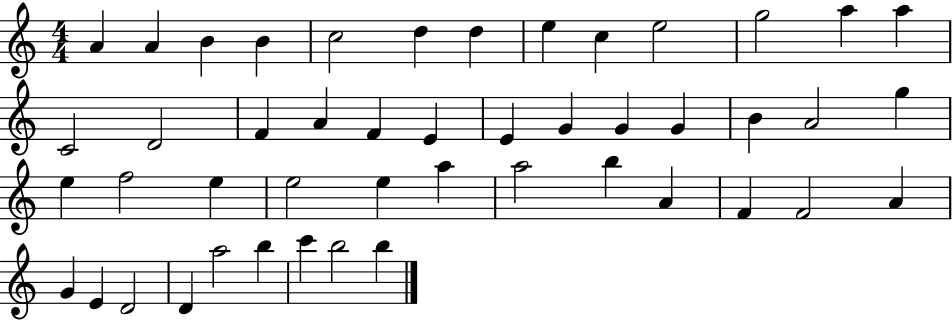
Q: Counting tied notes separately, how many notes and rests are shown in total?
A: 47